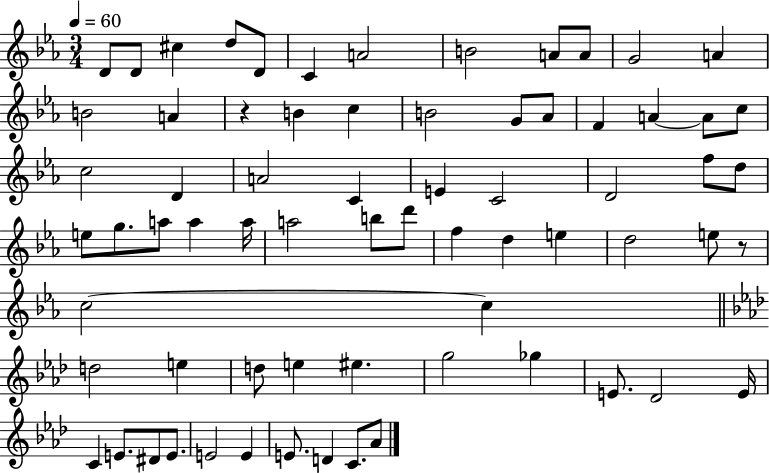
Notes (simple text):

D4/e D4/e C#5/q D5/e D4/e C4/q A4/h B4/h A4/e A4/e G4/h A4/q B4/h A4/q R/q B4/q C5/q B4/h G4/e Ab4/e F4/q A4/q A4/e C5/e C5/h D4/q A4/h C4/q E4/q C4/h D4/h F5/e D5/e E5/e G5/e. A5/e A5/q A5/s A5/h B5/e D6/e F5/q D5/q E5/q D5/h E5/e R/e C5/h C5/q D5/h E5/q D5/e E5/q E#5/q. G5/h Gb5/q E4/e. Db4/h E4/s C4/q E4/e. D#4/e E4/e. E4/h E4/q E4/e. D4/q C4/e. Ab4/e